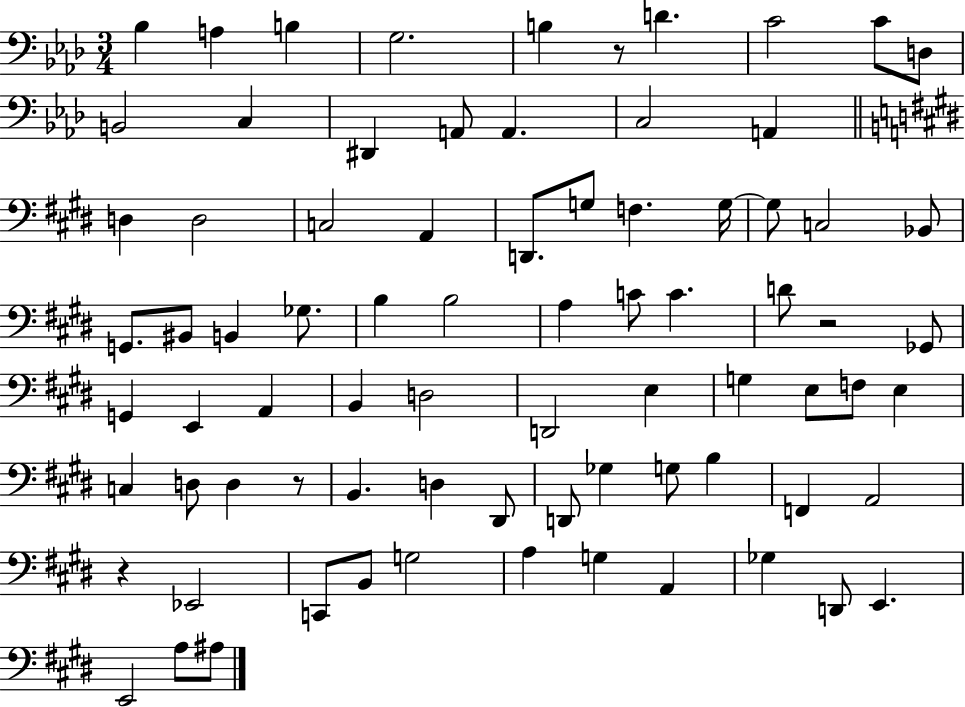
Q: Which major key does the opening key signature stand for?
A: Ab major